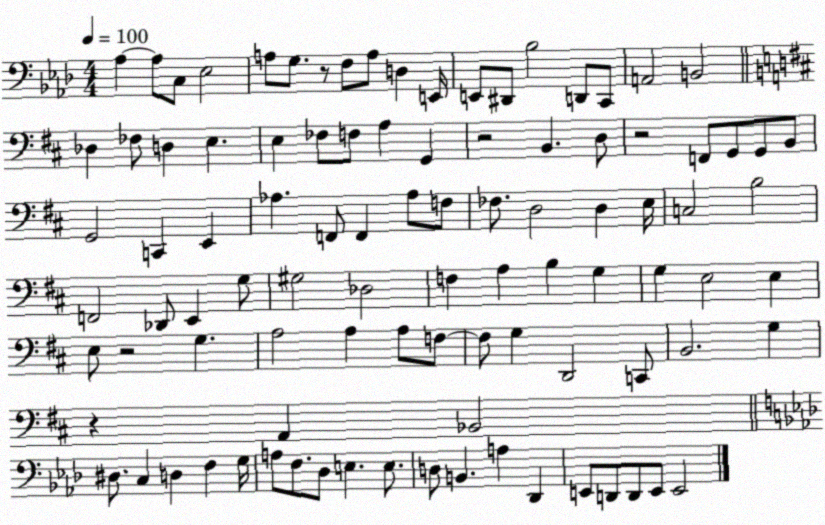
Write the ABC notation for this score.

X:1
T:
M:4/4
L:1/8
Q:1/4=100
K:Ab clef=bass
A,2- A, C, E,4 | =A, G,3/2 z F, =A, =D,2 =E,,/2 | =E,, ^D,, B,4 =D,, C,, | =A,,4 =B,,4 ||
K:Bm clef=bass
_D,2 _F, =D,2 E,3 | E,2 _F, =F, A,2 G,,2 | z4 B,,3 D, | z4 =F,, G,, G,, B,, |
G,,4 =C,,2 E,,2 | _A,3 =F,, =F,,2 _A, =F, | _F,3/2 D,4 D,2 E,/2 | =C,4 B,4 |
=F,,4 _D,, E,,2 G, | ^G,4 _D,4 | =F,2 A,2 B,2 G,2 | G,2 E,4 E,2 |
E, z4 G,3 | A,4 A,2 A, =F,- | =F, G,2 D,,4 =C,, | B,,6 G,2 |
z2 A,,2 _B,,4 ||
K:Ab clef=bass
^D,3/2 C,2 =D,2 F,2 G,/2 | =A, F,3/2 D, =E,3 =E,3/2 | =D, =B,,3 =A,2 _D,,2 | =E,, =D,, =D,, =E,, =E,,4 |]